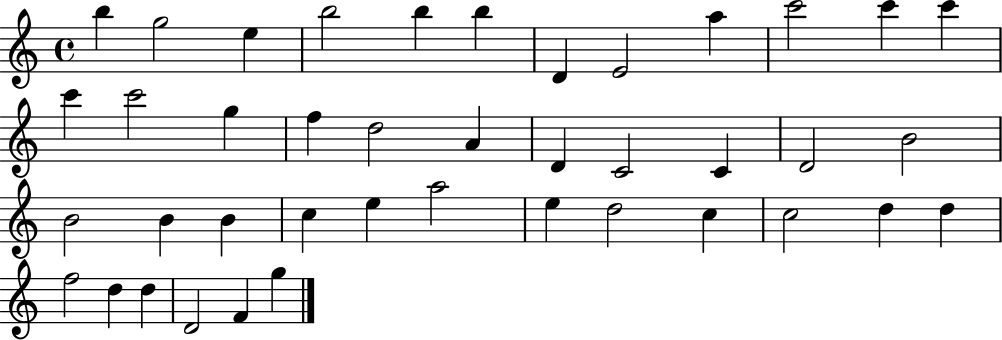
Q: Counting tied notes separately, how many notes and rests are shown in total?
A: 41